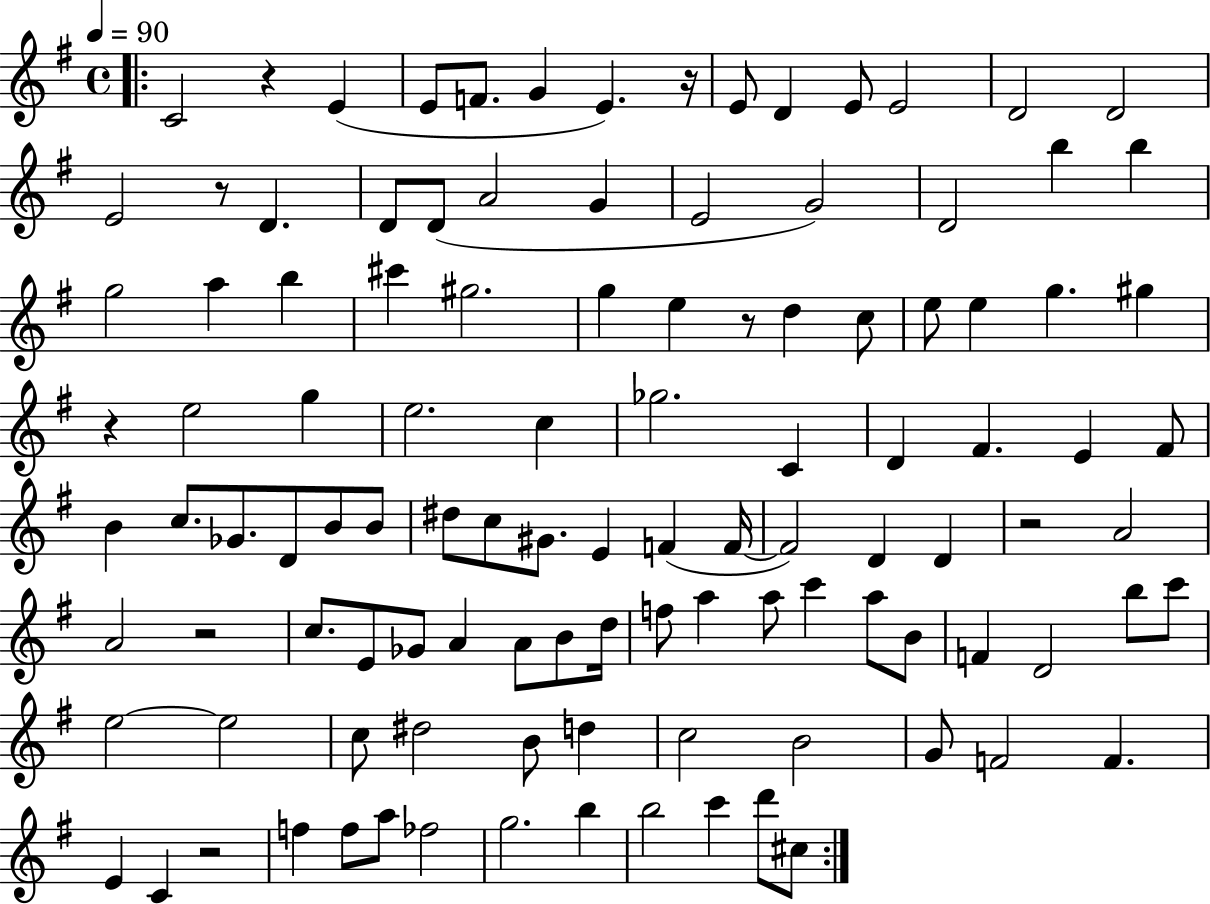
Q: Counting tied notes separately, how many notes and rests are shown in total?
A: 111